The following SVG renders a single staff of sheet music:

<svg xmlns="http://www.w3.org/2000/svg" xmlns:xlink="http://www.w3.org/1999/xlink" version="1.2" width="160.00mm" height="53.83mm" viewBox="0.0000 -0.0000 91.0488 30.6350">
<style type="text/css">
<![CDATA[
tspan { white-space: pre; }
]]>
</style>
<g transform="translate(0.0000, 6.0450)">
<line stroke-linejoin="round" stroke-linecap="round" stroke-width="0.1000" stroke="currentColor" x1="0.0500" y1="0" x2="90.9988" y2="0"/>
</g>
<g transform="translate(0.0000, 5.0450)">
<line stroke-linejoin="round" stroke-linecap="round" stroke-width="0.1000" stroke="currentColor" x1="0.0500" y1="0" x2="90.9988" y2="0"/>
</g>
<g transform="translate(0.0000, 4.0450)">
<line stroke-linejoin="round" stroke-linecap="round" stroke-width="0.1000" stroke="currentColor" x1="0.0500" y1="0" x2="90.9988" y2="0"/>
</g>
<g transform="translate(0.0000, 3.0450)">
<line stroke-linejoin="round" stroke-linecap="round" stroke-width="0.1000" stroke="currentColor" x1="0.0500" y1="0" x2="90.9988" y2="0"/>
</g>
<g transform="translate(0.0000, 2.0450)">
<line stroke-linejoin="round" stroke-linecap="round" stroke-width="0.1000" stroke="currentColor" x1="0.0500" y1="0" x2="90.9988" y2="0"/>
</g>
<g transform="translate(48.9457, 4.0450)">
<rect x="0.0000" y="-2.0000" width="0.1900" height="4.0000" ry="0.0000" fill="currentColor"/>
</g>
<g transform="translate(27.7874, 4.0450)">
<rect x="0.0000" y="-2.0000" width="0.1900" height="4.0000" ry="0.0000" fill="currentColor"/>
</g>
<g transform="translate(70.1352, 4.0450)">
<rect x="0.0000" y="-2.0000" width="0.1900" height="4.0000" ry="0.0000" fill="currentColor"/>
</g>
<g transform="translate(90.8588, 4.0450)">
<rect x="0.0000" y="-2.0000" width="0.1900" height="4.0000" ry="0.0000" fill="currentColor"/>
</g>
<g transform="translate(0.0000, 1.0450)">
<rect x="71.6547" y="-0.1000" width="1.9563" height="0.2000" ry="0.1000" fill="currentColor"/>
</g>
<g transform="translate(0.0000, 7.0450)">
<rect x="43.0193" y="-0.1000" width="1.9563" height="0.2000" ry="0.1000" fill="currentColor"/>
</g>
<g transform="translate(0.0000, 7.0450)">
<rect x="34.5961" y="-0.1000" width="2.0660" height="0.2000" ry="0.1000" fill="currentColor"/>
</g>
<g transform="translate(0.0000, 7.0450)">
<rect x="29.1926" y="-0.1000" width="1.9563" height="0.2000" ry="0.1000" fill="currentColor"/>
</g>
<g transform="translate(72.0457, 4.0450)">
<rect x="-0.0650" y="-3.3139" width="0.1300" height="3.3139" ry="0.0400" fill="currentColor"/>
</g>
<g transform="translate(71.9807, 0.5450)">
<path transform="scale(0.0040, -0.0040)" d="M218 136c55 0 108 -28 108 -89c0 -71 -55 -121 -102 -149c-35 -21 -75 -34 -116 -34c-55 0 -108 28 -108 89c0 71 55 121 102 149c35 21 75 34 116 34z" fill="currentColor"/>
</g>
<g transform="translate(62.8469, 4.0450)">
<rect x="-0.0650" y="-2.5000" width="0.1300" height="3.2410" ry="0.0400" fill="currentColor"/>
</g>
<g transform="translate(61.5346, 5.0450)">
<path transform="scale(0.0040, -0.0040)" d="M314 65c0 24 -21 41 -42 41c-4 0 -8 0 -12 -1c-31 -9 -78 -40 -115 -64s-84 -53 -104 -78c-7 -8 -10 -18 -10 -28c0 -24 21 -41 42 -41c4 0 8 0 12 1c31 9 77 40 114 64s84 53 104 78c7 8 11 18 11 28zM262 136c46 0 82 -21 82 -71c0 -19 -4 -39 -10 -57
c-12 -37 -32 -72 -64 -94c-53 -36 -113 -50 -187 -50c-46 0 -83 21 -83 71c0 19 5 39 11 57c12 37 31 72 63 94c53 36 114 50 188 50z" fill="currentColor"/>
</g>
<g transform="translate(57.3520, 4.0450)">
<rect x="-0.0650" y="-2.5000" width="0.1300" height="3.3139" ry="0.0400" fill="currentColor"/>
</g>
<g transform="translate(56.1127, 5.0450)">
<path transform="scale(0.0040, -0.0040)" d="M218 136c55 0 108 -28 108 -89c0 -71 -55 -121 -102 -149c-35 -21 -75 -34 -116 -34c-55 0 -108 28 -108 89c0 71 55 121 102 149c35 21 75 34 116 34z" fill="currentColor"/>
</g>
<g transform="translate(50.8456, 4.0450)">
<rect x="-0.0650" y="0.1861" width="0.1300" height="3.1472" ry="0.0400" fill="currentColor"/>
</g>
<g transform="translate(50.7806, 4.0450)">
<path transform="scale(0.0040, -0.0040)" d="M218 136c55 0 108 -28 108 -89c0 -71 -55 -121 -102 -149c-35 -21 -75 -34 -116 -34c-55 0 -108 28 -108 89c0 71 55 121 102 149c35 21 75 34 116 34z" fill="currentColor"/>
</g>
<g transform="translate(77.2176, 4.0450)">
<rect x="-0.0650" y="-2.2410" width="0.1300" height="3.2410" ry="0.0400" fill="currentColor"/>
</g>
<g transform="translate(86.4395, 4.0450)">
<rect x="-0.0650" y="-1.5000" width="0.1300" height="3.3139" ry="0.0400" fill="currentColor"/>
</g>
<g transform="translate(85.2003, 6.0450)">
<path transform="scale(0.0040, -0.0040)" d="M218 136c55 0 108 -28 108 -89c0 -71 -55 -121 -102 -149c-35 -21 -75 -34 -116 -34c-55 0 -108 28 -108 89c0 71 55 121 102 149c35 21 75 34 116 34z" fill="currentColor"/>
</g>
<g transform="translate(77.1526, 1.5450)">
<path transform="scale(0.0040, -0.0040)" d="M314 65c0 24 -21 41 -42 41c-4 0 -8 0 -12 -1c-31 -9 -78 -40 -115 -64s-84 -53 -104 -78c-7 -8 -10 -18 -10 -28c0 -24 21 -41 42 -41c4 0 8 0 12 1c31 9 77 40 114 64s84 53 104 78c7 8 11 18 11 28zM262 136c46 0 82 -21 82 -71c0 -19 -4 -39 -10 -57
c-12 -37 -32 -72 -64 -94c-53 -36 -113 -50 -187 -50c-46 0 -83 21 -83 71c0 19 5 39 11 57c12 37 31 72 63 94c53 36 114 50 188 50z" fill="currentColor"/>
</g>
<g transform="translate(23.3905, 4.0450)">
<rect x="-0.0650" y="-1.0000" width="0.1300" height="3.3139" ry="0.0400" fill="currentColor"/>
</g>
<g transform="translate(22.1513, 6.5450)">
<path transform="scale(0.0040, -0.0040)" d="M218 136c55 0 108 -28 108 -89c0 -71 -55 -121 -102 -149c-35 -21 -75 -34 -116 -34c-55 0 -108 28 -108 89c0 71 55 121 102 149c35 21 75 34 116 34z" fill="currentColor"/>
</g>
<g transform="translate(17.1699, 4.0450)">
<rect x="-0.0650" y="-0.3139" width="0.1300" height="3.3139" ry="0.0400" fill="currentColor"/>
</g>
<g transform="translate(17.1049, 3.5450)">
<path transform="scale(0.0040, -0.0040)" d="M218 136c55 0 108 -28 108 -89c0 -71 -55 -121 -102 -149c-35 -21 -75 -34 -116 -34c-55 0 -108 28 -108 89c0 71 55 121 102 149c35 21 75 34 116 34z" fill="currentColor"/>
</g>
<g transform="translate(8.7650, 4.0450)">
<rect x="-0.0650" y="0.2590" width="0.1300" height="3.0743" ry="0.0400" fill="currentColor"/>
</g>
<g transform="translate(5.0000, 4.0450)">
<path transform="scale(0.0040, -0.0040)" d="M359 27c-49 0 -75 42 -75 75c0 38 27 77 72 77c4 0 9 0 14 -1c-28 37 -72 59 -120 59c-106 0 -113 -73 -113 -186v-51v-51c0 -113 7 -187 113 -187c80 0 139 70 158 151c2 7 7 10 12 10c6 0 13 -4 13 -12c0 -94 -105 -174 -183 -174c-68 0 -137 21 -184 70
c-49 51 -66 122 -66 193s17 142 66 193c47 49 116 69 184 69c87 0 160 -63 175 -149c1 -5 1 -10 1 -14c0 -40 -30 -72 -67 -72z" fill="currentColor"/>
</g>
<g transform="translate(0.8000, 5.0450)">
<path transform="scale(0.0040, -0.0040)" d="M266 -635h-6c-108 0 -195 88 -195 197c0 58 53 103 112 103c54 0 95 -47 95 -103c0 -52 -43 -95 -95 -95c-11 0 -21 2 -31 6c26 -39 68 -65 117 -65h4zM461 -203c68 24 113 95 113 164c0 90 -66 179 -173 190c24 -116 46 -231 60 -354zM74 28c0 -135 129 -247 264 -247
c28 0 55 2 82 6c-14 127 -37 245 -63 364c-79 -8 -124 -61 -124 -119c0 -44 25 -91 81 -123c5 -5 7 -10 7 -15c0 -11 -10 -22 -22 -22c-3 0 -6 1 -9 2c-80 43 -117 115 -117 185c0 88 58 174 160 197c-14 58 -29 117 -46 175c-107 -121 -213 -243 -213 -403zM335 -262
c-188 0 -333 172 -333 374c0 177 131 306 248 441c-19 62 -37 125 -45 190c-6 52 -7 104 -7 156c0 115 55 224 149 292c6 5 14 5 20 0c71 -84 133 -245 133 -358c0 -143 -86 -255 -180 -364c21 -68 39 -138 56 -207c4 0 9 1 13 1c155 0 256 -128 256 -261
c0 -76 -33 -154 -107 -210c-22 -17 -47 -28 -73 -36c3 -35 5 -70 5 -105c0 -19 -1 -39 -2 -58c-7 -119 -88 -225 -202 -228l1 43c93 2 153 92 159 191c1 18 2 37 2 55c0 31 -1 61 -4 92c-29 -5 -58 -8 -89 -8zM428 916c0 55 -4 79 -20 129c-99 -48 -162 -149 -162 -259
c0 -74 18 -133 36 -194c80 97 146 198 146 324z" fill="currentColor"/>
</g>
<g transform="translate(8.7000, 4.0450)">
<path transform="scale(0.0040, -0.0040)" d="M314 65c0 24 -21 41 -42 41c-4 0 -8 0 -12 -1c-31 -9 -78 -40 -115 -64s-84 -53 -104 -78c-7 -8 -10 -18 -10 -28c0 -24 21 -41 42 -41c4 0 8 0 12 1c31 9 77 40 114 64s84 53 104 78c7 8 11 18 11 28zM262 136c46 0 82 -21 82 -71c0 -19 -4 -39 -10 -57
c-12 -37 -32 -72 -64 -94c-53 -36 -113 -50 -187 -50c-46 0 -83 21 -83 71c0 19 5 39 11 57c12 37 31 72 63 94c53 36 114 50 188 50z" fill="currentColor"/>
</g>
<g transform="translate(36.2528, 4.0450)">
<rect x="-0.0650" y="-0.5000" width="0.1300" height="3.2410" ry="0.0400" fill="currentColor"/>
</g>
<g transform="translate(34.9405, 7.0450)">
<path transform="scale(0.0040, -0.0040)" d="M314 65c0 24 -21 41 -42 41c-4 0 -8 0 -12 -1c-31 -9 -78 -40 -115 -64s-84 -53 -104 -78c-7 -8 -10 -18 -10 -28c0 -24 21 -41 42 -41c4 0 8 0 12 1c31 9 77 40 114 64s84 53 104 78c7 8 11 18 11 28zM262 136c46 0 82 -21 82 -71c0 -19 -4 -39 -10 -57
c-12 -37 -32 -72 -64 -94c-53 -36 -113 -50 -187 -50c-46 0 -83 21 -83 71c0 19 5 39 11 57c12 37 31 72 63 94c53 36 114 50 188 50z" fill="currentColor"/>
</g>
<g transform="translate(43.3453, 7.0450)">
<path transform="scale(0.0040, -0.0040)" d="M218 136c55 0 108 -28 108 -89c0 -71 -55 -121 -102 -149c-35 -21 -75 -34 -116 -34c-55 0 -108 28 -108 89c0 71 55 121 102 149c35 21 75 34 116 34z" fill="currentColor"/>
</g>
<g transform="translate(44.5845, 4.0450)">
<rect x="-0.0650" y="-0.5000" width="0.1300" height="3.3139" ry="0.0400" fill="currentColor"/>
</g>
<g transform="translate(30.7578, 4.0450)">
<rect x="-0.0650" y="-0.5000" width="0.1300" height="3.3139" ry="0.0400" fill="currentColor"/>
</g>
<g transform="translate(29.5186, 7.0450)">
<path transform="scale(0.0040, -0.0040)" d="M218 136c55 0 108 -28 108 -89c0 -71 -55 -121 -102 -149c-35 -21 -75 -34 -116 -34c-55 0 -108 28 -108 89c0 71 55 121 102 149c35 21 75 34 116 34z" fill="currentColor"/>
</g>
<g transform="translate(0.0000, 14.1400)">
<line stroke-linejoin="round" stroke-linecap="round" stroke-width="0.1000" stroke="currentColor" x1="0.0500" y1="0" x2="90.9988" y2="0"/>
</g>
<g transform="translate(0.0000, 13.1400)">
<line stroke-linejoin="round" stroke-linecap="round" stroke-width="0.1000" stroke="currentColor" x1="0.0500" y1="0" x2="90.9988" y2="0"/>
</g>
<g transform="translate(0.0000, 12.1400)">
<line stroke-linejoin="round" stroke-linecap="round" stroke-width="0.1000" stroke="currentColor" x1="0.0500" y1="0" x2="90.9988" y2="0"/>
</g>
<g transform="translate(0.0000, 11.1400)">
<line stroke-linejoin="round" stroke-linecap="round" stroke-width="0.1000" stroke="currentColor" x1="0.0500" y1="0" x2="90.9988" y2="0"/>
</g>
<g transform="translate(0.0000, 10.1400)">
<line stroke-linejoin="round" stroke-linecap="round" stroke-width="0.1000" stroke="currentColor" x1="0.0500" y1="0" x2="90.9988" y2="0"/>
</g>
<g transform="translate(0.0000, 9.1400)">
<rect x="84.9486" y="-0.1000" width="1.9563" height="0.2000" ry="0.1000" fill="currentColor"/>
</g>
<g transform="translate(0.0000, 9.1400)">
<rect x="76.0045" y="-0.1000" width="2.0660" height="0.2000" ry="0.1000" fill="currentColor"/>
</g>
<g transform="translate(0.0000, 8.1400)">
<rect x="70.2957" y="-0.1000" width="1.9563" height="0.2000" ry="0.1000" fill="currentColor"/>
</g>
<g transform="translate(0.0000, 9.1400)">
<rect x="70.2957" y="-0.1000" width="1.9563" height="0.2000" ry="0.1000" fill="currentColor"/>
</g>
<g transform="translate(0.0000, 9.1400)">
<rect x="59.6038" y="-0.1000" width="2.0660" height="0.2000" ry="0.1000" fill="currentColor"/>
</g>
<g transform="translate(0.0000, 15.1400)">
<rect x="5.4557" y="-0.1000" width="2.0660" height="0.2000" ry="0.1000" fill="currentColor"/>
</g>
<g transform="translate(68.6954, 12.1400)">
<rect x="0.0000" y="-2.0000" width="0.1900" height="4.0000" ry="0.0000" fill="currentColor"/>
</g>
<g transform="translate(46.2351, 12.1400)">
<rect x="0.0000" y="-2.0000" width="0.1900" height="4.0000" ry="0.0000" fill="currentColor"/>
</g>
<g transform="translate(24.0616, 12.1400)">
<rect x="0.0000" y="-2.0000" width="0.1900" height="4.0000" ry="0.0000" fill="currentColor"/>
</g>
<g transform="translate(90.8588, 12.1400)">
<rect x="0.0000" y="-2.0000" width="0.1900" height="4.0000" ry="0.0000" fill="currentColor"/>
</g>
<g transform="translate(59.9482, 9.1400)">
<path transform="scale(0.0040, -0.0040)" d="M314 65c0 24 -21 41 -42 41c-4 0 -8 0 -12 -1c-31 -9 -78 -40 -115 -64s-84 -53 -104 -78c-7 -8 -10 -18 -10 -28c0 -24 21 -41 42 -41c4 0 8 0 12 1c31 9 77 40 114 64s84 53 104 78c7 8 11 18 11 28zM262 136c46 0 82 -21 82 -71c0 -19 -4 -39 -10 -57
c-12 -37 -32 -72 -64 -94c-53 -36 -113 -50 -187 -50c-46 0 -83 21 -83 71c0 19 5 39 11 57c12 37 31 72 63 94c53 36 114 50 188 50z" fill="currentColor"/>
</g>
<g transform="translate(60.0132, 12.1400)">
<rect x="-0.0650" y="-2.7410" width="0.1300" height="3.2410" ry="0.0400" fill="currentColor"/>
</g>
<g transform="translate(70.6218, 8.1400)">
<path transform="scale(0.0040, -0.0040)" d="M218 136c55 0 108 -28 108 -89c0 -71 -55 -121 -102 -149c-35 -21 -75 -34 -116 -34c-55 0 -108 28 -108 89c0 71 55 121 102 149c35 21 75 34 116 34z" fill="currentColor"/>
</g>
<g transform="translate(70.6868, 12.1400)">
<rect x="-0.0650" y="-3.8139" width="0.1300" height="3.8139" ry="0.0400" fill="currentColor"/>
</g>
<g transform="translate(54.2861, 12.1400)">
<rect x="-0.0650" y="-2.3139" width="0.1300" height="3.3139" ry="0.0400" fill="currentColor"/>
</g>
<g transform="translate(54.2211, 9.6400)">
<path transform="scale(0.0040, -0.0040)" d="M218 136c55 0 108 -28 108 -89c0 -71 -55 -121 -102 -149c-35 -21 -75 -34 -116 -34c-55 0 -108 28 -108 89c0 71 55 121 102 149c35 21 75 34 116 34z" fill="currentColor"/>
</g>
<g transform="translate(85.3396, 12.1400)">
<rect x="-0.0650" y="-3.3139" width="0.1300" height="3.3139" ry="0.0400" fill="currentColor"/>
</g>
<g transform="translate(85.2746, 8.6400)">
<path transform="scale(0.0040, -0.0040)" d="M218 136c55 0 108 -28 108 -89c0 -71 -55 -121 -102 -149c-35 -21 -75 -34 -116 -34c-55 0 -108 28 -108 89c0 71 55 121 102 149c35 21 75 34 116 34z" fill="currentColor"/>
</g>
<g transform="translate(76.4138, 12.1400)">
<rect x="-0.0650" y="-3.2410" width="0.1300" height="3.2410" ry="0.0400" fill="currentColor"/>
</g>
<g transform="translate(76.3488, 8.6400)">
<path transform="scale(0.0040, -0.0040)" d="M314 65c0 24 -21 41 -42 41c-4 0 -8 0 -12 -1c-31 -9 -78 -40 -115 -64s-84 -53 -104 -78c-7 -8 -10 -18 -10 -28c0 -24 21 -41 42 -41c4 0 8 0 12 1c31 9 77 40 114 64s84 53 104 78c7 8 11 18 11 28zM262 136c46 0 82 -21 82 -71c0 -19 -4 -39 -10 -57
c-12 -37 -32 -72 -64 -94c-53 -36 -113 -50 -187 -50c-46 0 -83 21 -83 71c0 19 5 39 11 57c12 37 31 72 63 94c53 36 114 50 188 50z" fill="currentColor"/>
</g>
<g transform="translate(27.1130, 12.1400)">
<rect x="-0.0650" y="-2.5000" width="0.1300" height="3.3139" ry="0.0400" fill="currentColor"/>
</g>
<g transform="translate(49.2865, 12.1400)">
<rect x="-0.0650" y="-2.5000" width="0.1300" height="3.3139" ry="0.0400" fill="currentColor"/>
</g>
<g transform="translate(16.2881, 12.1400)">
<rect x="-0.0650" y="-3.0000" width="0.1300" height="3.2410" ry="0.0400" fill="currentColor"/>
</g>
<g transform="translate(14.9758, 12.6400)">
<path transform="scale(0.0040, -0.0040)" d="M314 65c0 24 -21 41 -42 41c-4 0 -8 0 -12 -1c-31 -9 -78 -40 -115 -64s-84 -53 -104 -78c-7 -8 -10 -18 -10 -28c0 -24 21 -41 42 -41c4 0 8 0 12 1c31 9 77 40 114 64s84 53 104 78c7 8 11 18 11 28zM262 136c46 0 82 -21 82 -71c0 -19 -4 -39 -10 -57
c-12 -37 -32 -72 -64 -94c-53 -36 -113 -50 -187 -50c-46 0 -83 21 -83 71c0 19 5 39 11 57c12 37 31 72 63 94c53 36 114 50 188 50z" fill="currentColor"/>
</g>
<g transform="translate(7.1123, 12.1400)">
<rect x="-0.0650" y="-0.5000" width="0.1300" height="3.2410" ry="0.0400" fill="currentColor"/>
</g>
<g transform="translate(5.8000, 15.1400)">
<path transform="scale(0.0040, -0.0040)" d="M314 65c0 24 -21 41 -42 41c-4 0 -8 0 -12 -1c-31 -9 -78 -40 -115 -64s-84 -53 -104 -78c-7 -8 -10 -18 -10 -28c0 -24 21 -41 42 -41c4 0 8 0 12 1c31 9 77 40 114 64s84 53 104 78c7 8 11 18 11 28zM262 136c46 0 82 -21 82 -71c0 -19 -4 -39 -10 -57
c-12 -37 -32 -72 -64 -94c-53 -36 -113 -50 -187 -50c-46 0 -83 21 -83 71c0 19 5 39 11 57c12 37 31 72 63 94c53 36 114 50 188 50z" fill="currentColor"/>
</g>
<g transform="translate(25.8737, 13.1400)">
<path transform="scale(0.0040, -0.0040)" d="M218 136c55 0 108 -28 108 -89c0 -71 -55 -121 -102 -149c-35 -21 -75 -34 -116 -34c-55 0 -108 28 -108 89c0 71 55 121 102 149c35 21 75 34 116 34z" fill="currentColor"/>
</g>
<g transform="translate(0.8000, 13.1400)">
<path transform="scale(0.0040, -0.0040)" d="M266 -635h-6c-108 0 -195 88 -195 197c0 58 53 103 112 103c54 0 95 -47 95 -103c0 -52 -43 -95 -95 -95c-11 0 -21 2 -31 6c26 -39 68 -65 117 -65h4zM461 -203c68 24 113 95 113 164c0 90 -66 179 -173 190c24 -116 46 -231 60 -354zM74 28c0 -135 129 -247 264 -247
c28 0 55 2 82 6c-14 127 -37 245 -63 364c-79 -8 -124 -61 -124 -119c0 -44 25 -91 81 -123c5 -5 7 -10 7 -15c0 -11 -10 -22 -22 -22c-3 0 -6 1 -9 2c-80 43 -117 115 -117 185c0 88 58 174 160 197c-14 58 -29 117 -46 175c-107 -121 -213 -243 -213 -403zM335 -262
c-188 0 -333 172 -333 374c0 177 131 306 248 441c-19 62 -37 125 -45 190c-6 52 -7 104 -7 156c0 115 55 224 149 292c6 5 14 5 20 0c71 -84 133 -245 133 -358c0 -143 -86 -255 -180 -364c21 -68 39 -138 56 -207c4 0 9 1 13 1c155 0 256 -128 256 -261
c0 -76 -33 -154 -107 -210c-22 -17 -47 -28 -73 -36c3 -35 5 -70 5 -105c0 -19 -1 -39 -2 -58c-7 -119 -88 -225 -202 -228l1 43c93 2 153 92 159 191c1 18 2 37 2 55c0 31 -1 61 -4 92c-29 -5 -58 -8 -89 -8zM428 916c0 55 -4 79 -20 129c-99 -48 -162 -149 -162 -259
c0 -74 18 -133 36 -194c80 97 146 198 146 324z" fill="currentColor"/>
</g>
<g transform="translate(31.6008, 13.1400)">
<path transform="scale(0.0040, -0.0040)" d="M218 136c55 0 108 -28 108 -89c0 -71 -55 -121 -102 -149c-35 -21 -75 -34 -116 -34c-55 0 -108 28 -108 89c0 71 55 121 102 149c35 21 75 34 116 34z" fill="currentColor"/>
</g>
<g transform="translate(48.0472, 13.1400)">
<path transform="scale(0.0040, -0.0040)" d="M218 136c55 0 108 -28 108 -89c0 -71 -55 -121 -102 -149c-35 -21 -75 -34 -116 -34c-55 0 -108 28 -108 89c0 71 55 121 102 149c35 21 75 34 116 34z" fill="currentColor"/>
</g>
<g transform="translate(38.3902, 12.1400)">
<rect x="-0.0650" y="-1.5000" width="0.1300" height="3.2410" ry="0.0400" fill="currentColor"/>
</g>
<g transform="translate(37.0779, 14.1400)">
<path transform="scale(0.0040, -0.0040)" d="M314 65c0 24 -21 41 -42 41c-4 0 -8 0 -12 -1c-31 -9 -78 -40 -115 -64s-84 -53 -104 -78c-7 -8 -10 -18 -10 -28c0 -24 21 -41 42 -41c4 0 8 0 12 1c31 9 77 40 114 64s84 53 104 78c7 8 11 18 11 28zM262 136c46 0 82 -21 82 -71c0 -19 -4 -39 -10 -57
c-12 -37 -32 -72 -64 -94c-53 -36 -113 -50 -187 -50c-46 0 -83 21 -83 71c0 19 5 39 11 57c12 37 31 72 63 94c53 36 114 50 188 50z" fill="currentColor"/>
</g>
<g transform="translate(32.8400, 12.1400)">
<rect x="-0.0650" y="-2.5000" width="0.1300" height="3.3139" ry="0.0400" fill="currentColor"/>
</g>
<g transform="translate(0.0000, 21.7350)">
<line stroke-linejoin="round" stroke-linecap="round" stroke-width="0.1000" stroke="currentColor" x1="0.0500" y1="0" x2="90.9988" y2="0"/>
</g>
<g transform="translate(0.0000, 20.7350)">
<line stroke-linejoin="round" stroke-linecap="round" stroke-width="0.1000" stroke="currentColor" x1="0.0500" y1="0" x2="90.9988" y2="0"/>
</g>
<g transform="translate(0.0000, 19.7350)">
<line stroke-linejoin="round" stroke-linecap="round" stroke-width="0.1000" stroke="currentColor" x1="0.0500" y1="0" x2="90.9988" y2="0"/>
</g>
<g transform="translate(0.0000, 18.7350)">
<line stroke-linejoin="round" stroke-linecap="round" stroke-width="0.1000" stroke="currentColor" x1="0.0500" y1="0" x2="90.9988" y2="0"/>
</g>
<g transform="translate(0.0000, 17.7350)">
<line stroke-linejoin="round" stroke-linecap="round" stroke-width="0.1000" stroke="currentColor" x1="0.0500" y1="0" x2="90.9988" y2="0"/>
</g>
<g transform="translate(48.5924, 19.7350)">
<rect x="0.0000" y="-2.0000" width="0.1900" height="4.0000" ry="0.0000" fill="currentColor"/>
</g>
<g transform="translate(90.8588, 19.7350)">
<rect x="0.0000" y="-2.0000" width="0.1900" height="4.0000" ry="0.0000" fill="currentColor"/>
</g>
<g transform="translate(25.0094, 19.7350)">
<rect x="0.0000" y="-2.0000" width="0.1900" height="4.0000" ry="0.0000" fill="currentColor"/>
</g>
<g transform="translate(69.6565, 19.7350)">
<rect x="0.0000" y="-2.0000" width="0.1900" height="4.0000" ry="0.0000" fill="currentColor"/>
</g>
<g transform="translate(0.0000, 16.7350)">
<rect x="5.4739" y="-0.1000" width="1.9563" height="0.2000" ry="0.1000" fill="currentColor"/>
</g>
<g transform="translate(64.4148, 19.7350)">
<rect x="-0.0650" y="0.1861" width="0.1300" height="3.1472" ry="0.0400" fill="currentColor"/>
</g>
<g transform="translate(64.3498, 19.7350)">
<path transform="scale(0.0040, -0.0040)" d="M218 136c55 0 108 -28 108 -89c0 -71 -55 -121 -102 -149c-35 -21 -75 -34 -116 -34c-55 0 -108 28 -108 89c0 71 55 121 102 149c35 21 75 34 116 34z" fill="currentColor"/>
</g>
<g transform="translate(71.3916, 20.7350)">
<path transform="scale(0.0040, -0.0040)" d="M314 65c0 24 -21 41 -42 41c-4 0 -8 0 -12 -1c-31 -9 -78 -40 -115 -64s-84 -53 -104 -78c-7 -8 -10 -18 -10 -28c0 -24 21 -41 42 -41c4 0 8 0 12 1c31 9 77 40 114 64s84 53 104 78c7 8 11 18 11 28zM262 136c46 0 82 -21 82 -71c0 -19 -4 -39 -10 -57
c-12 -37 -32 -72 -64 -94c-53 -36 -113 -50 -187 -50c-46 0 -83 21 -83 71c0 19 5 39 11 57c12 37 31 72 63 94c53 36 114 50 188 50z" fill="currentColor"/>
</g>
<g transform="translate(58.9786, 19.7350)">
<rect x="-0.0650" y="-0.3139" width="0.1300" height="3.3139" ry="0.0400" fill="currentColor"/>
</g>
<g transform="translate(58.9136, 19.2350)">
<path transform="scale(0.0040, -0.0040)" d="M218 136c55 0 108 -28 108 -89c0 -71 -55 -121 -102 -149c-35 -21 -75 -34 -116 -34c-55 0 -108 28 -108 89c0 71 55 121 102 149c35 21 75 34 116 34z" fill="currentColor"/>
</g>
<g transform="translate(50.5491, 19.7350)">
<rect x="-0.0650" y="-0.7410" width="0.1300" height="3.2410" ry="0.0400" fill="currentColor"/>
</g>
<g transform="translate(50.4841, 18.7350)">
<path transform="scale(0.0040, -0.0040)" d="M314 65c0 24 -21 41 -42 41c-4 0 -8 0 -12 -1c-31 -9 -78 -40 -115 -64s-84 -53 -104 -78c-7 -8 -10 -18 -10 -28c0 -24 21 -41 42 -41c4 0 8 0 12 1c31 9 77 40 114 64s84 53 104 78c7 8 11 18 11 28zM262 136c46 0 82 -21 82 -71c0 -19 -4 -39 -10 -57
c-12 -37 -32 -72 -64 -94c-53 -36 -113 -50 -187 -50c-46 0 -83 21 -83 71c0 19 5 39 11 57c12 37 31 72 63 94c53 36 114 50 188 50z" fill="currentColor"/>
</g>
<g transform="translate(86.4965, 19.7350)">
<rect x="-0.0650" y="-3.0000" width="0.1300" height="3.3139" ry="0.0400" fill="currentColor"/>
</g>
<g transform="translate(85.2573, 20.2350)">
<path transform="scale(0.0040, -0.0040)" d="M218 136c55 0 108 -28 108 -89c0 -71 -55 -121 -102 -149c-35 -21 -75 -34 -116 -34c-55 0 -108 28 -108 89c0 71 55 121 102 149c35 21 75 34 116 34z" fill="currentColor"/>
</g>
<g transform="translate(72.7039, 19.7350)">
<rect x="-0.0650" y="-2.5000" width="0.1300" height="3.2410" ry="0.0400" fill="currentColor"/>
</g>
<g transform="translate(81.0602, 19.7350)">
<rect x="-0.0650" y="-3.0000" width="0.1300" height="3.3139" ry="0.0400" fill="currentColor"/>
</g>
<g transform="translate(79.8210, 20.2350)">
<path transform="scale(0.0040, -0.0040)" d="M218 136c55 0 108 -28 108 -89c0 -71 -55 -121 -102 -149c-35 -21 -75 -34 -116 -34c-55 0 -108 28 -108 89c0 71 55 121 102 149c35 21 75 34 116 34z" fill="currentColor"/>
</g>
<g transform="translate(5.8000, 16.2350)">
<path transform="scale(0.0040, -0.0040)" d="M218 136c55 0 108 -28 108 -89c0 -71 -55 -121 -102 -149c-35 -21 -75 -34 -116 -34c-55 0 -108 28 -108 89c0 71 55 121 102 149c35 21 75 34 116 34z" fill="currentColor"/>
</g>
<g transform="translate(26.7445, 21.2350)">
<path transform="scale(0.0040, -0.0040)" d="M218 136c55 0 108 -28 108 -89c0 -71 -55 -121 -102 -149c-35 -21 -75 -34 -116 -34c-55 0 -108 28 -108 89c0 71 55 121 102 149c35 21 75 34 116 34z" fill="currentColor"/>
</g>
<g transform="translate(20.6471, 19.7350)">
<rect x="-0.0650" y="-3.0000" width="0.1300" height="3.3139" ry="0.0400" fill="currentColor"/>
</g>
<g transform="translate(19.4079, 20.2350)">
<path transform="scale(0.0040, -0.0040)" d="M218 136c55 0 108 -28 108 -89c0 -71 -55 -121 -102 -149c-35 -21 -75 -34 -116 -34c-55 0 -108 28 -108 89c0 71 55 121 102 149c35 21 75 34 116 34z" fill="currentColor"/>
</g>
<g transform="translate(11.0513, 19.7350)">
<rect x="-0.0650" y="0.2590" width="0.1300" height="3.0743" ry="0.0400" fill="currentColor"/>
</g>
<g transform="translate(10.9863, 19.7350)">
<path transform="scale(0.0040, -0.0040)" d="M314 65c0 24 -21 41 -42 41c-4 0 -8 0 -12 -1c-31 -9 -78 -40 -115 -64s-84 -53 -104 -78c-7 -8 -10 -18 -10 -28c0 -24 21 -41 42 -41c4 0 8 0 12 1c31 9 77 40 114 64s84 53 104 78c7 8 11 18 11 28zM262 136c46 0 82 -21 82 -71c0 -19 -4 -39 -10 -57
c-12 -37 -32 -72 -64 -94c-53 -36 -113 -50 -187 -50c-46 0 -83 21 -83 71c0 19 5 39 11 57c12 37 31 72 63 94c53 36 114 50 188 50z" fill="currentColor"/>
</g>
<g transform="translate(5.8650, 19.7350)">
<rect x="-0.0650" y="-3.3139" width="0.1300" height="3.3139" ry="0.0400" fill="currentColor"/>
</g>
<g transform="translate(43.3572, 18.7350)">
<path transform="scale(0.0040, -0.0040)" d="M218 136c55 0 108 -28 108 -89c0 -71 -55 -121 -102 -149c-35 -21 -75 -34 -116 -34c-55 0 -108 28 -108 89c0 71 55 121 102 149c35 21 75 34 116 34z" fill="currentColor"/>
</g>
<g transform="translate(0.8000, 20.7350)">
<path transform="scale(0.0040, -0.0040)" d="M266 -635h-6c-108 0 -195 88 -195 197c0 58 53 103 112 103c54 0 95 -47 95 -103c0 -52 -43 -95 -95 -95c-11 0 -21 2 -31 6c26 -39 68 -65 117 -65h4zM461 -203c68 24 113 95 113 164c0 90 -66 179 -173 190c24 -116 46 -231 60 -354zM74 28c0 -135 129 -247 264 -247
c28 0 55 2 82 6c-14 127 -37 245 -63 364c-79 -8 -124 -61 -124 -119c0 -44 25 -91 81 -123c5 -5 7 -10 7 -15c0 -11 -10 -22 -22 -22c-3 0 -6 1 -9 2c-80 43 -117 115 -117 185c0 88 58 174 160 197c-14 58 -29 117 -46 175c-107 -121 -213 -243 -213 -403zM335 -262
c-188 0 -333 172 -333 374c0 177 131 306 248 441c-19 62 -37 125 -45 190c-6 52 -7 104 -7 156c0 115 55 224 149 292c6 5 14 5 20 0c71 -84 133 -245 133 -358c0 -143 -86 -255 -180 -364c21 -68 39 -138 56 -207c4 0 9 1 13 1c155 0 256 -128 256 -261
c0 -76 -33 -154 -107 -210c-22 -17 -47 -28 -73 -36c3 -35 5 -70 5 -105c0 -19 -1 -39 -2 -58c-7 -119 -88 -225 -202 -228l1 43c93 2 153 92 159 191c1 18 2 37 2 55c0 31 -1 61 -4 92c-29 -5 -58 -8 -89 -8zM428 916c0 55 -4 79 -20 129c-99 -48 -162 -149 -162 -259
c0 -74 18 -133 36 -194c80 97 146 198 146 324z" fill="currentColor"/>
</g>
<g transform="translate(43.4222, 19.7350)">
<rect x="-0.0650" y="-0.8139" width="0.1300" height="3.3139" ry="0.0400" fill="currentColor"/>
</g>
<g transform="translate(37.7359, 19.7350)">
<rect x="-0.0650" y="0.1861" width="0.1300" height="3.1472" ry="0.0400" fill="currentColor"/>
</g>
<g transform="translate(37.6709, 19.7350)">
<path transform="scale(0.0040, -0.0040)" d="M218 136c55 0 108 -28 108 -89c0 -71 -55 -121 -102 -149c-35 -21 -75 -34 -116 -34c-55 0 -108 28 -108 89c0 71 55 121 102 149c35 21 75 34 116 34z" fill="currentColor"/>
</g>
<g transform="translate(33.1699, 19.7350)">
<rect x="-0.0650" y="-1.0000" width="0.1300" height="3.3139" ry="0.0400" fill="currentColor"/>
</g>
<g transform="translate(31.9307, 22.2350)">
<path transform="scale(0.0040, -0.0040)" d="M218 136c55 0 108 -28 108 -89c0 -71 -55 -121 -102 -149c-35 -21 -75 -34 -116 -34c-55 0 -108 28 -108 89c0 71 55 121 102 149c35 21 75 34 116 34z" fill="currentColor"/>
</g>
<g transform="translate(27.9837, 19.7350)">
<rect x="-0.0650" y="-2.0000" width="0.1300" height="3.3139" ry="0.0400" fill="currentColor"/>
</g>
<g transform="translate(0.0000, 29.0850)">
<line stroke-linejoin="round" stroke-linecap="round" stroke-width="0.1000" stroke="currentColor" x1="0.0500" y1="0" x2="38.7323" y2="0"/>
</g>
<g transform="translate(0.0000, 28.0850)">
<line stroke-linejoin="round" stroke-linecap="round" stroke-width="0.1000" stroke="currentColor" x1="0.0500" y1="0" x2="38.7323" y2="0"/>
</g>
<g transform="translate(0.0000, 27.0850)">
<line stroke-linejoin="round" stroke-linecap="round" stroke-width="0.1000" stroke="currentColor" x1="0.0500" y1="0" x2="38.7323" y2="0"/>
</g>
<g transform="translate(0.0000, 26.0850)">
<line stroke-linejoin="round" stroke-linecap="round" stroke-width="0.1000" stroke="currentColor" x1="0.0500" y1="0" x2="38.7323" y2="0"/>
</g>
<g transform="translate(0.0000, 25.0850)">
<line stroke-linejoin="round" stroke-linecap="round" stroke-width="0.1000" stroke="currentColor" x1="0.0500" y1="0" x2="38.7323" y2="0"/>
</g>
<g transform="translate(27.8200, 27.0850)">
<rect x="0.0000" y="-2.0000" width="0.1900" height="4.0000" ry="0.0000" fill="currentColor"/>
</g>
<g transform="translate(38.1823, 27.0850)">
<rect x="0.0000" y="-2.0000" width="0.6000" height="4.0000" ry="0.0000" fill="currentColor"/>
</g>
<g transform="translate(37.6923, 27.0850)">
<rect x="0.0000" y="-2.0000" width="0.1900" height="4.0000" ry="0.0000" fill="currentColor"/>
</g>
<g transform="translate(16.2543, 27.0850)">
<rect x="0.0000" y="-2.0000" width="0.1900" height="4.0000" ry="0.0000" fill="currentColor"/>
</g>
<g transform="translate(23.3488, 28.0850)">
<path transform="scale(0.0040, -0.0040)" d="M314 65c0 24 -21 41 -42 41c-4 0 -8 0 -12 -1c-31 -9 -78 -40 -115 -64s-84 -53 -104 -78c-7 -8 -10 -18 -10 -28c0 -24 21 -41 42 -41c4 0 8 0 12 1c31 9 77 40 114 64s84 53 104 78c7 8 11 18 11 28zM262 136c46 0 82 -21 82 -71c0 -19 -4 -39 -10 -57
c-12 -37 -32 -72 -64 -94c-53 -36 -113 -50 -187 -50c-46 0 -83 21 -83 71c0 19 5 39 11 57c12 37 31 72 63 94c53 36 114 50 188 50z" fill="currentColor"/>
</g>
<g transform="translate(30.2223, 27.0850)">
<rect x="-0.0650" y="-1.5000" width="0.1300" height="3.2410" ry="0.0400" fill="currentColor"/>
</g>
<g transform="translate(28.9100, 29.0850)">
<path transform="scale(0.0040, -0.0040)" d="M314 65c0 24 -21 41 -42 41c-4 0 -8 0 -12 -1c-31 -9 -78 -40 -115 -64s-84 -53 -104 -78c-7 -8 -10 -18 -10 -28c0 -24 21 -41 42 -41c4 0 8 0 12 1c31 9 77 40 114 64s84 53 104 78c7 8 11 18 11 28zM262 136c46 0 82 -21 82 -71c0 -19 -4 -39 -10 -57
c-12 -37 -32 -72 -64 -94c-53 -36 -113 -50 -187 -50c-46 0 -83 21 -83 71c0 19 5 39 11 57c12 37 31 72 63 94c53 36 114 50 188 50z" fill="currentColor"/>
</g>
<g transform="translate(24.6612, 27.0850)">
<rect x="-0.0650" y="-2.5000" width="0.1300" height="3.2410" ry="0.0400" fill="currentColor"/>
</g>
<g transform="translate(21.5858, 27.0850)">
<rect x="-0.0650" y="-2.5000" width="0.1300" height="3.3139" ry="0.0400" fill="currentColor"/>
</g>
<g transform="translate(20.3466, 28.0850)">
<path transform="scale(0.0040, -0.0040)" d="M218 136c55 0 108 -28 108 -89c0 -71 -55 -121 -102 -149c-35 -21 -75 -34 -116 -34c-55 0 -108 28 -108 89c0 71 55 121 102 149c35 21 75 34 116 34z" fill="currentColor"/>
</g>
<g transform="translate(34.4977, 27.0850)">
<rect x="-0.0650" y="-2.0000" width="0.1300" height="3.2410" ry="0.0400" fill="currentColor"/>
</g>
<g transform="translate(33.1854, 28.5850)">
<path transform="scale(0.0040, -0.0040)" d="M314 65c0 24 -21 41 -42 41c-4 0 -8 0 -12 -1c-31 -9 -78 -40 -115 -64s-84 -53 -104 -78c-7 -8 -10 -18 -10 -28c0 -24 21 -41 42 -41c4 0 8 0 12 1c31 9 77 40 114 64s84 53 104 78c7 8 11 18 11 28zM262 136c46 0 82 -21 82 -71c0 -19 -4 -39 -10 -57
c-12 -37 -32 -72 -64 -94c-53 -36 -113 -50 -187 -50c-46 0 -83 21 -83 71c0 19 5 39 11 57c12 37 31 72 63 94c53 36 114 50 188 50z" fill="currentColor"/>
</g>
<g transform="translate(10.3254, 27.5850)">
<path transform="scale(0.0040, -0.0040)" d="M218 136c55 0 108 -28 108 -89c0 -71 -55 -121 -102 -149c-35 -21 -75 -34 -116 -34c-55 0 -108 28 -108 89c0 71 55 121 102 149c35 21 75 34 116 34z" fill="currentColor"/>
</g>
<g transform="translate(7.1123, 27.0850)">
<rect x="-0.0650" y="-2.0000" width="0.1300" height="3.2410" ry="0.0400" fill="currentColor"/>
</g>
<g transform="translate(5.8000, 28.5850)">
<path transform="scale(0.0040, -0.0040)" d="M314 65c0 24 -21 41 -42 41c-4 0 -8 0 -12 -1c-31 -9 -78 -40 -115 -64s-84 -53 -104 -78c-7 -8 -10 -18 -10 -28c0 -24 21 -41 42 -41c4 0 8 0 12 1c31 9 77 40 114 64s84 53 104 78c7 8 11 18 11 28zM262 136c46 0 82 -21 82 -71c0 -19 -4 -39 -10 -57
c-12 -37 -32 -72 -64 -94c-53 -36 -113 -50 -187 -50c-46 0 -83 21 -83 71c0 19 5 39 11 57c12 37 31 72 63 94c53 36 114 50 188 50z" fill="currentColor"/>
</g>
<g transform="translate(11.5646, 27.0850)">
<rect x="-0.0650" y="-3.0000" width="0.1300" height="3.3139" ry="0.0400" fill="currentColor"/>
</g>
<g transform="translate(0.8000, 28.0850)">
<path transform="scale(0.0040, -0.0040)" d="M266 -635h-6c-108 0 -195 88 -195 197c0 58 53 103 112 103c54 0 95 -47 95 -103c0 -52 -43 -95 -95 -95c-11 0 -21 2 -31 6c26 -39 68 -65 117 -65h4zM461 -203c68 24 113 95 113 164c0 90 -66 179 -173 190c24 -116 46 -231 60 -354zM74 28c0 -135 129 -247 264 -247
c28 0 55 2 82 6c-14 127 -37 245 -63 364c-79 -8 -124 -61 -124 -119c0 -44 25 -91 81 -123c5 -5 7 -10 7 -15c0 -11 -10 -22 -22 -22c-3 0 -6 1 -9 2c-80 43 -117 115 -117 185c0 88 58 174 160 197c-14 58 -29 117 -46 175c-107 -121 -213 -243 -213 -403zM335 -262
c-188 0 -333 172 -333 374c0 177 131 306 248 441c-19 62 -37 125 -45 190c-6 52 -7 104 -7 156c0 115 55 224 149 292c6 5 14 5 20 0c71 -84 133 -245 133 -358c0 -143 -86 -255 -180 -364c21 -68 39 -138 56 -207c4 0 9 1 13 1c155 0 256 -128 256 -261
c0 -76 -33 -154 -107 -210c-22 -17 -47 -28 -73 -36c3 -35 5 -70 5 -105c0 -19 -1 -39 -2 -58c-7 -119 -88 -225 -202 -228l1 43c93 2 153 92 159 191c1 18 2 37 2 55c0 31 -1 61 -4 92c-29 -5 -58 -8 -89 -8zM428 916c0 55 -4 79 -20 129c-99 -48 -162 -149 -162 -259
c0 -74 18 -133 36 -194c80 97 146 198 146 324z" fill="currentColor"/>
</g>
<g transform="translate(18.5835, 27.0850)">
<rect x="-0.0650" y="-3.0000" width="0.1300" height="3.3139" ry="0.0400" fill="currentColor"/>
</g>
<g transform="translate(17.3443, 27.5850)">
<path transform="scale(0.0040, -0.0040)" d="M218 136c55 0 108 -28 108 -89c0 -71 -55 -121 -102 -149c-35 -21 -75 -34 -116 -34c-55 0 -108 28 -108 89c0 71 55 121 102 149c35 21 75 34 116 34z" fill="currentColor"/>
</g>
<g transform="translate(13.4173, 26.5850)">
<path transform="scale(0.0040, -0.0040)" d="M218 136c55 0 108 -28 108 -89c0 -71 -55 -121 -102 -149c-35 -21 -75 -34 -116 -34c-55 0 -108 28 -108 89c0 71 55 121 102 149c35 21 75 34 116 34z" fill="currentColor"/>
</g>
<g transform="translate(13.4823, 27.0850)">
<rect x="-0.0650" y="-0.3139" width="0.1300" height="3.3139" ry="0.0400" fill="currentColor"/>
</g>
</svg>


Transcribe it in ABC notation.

X:1
T:
M:C
L:1/8
K:C
B4 c2 D2 | C2 C4 C2 | B2 G2 G4 | b2 g4 E2 |
C4 A4 | G2 G2 E4 | G2 g2 a4 | c'2 b4 b2 |
b2 B4 A2 | F2 D2 B2 d2 | d4 c2 B2 | G4 A2 A2 |
F4 A2 c2 | A2 G2 G4 | E4 F4 |]